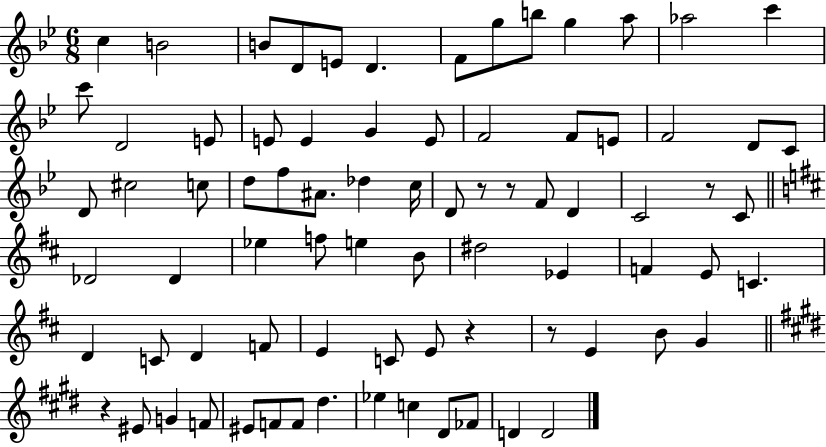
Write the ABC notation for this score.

X:1
T:
M:6/8
L:1/8
K:Bb
c2 =B4 | =B D =E D3 | F g =b g2 a | _a4 c'2 |
c' D4 =E | =E =E2 G2 =E | F4 F =E | F4 D C |
D ^c4 =c | d f ^A3/2 _d2 c/2 | D z z F D2 | C4 z C ||
K:Bm
_D4 _D2 | _e2 =f =e2 B | ^d4 _E2 | =F2 E =C3 |
D2 =C D2 =F | E2 =C E z2 | z E2 B G2 ||
K:E
z2 ^E =G2 =F | ^E =F =F d3 | _e2 =c2 D _F | =D2 =D4 |]